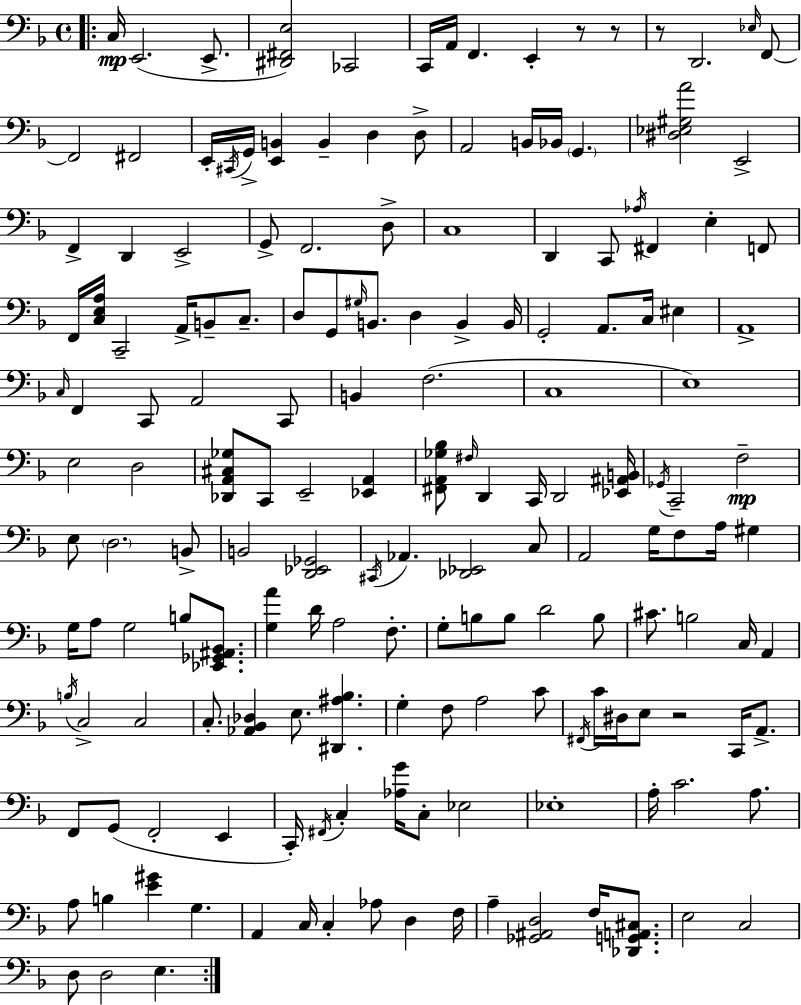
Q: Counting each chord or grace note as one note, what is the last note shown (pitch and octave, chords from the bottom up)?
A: E3